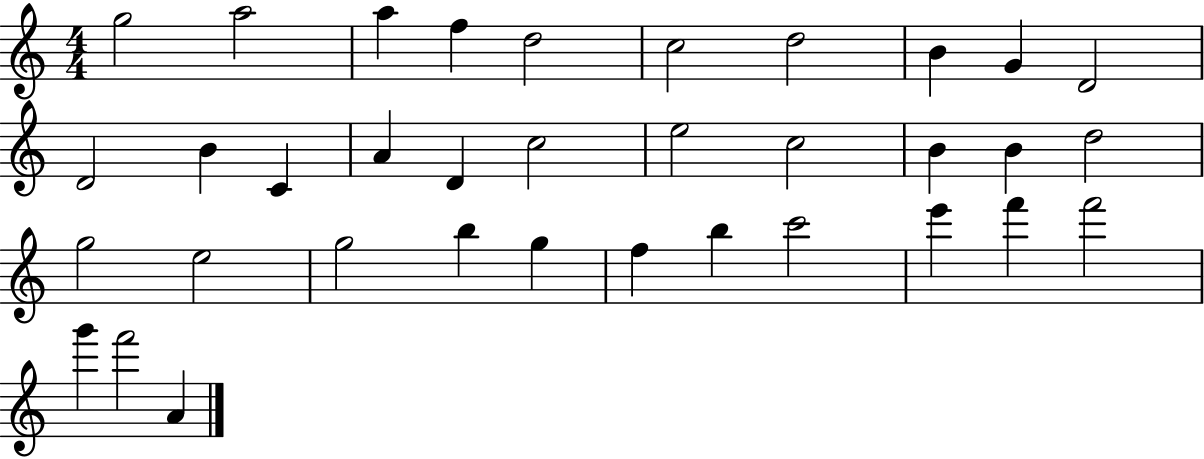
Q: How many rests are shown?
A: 0